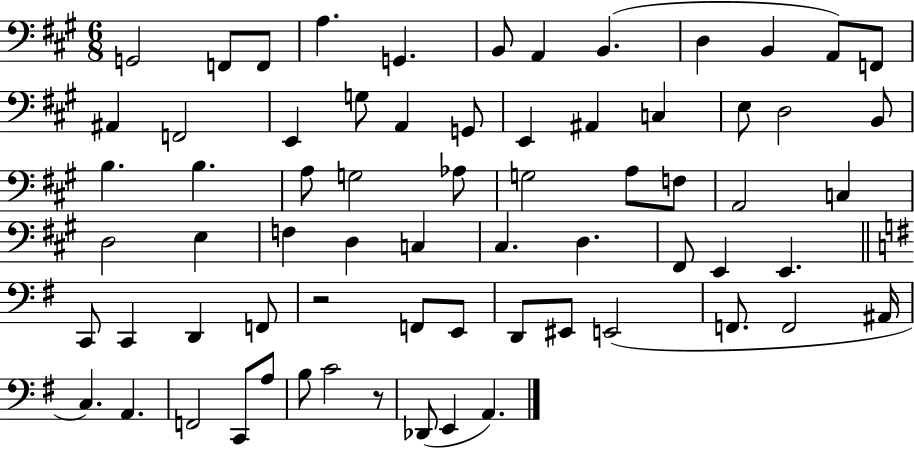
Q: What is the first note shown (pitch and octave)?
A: G2